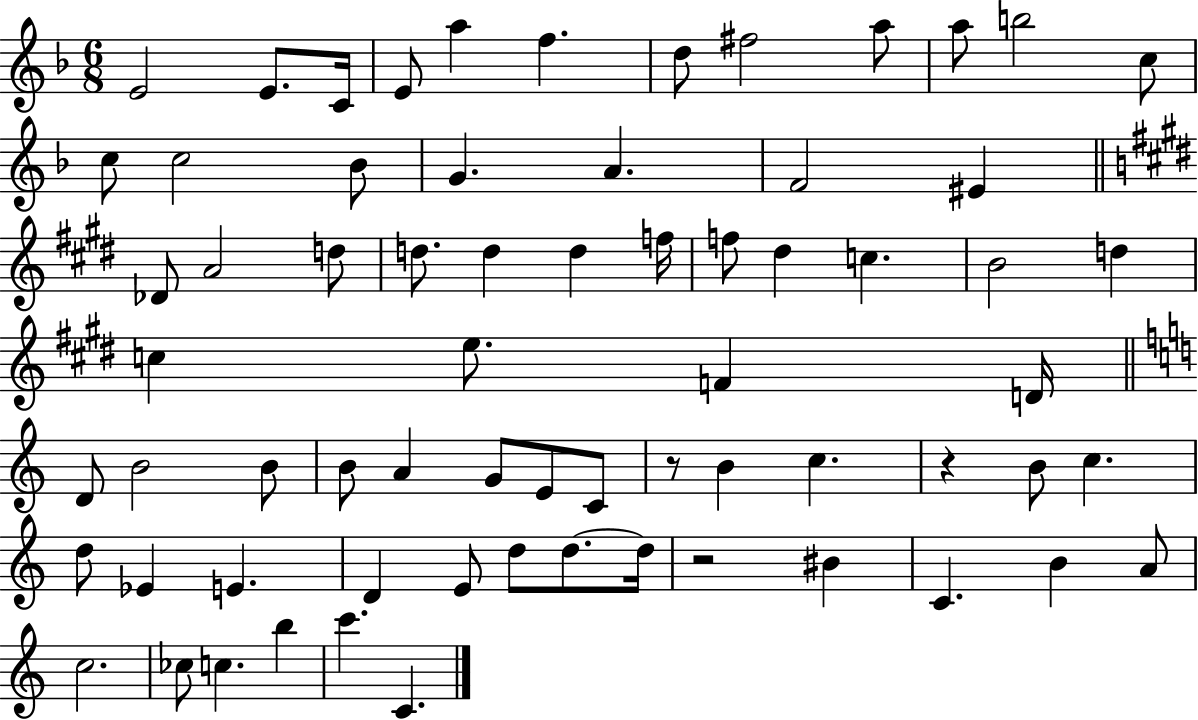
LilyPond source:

{
  \clef treble
  \numericTimeSignature
  \time 6/8
  \key f \major
  e'2 e'8. c'16 | e'8 a''4 f''4. | d''8 fis''2 a''8 | a''8 b''2 c''8 | \break c''8 c''2 bes'8 | g'4. a'4. | f'2 eis'4 | \bar "||" \break \key e \major des'8 a'2 d''8 | d''8. d''4 d''4 f''16 | f''8 dis''4 c''4. | b'2 d''4 | \break c''4 e''8. f'4 d'16 | \bar "||" \break \key c \major d'8 b'2 b'8 | b'8 a'4 g'8 e'8 c'8 | r8 b'4 c''4. | r4 b'8 c''4. | \break d''8 ees'4 e'4. | d'4 e'8 d''8 d''8.~ d''16 | r2 bis'4 | c'4. b'4 a'8 | \break c''2. | ces''8 c''4. b''4 | c'''4. c'4. | \bar "|."
}